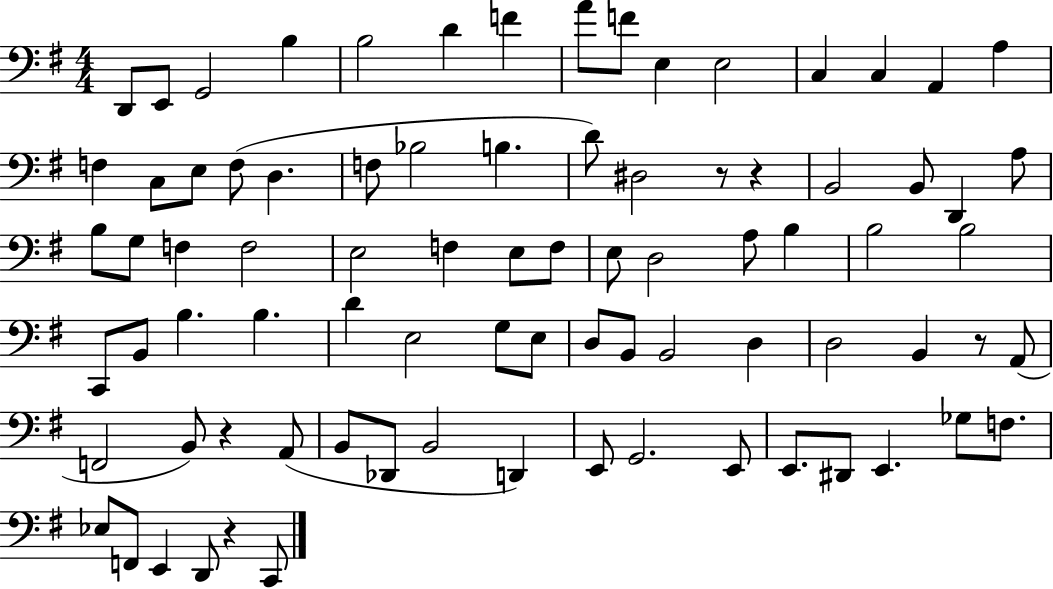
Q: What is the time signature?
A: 4/4